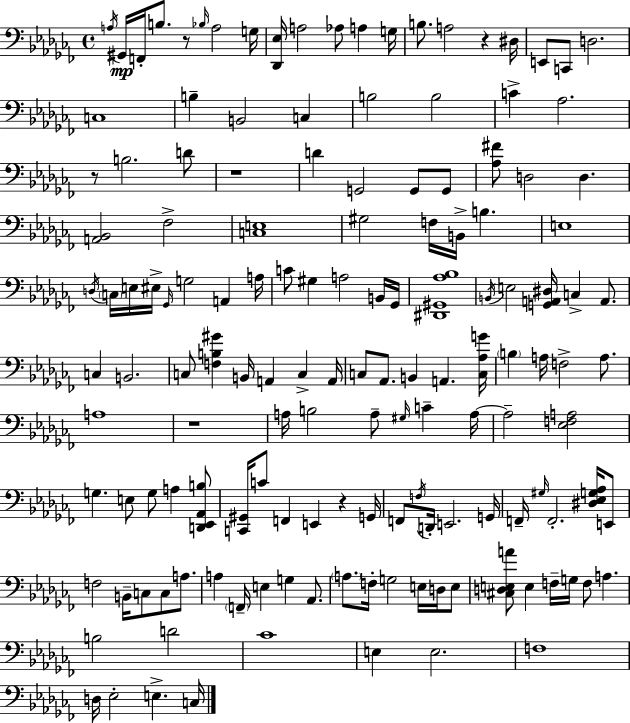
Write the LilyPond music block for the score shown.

{
  \clef bass
  \time 4/4
  \defaultTimeSignature
  \key aes \minor
  \acciaccatura { a16 }\mp gis,16 f,16-. b8. r8 \grace { bes16 } a2 g16 | <des, ees>16 a2 aes8 a4 g16 | b8. a2 r4 dis16 | e,8 c,8 d2. | \break c1 | b4-- b,2 c4 | b2 b2 | c'4-> aes2. | \break r8 b2. d'8 | r1 | d'4 g,2 g,8 g,8 | <aes fis'>8 d2 d4. | \break <a, bes,>2 fes2-> | <c e>1 | gis2 f16 b,16-> b4. | e1 | \break \acciaccatura { d16 } \parenthesize c16 e16 eis16-> \grace { ges,16 } g2 a,4 a16 | c'8 gis4 a2 b,16 ges,16 | <dis, gis, aes bes>1 | \acciaccatura { b,16 } e2 <g, a, dis>16 c4-> a,8. | \break c4 b,2. | c8 <f b gis'>4 b,16 a,4 c4-> a,16 | c8 aes,8. b,4 a,4. <c aes g'>16 | \parenthesize b4 a16 f2-> a8. | \break a1 | r1 | a16 b2 a8-- \grace { gis16 } c'4-- a16~ | a2-- <ees f a>2 | \break g4. e8 g8 a4 <d, ees, aes, b>8 | <c, gis,>16 c'8 f,4 e,4 r4 g,16 | f,8 \acciaccatura { f16 } d,16-. e,2. g,16 | f,16-- \grace { gis16 } f,2.-. <dis ees g aes>16 e,8 | \break f2 b,16-- c8 c8 a8. | a4 \parenthesize f,16-- e4 g4 aes,8. | \parenthesize a8. f16-. g2 e16 d16 e8 | <cis d e a'>8 e4 f16-- g16 f8 a4. | \break b2 d'2 | ces'1 | e4 e2. | f1 | \break d16 ees2-. e4.-> c16 | \bar "|."
}